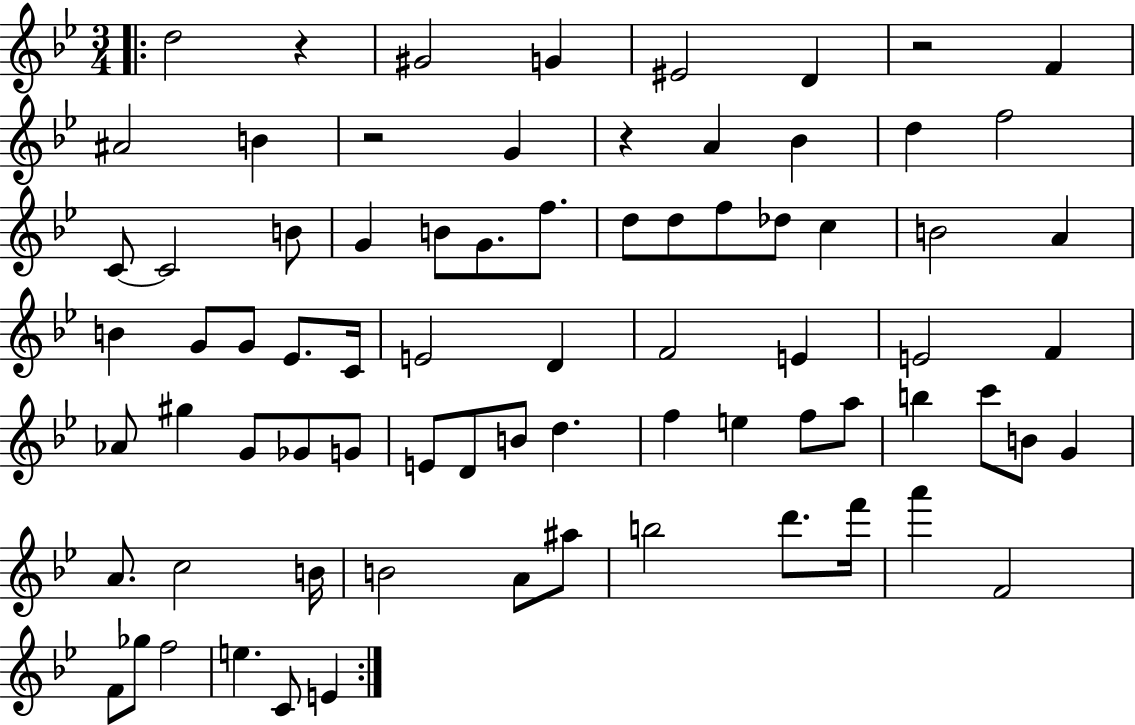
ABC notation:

X:1
T:
M:3/4
L:1/8
K:Bb
|: d4 z2 | ^G4 =G2 | ^E4 D2 | z4 F2 |
^A4 =B2 | z4 G2 | z2 A2 B2 | d2 f4 |
C- C4 =B | G2 =B G3/2 f3/2 | d d f _d c2 | =B4 A2 |
=B2 G G E3/2 C/2 | =E4 D2 | F4 =E2 | =E4 F2 |
_A ^g2 =G _G =G | =E D =B d3 | f2 =e2 f a | =b2 c' =B G2 |
A3/2 c4 =B/2 | =B4 A ^a | =b4 d'3/2 f'/2 | a'2 F4 |
F _g f4 | =e3 C =E2 :|